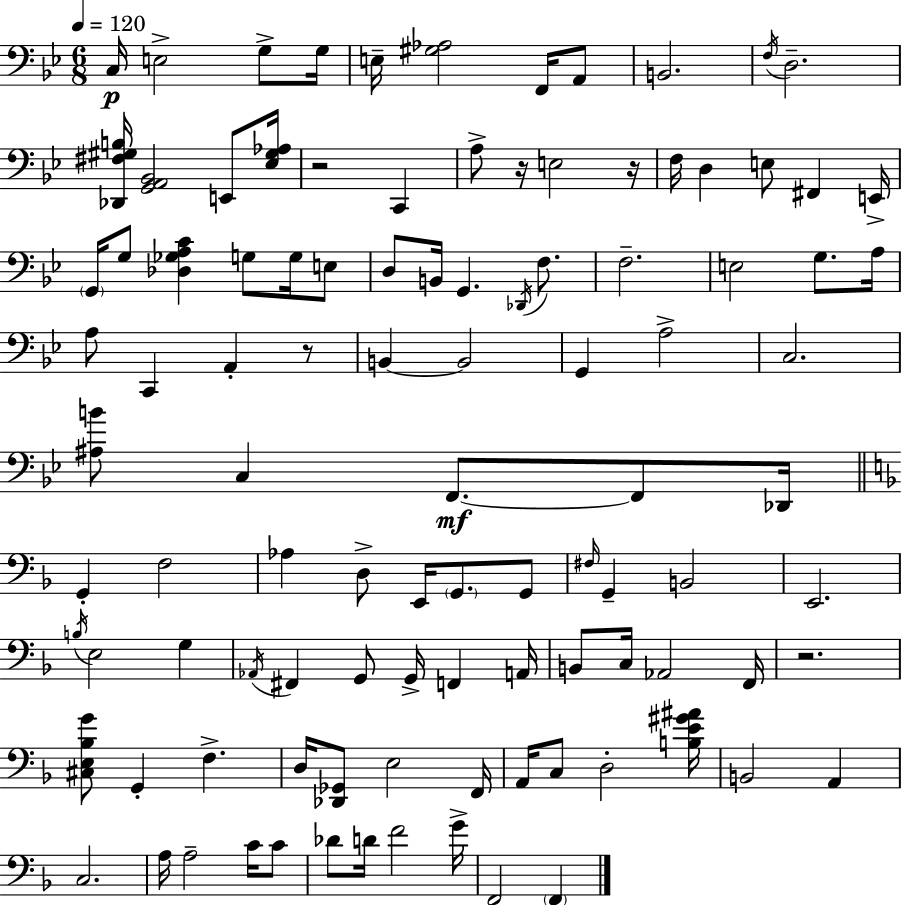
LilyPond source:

{
  \clef bass
  \numericTimeSignature
  \time 6/8
  \key bes \major
  \tempo 4 = 120
  c16\p e2-> g8-> g16 | e16-- <gis aes>2 f,16 a,8 | b,2. | \acciaccatura { f16 } d2.-- | \break <des, fis gis b>16 <g, a, bes,>2 e,8 <ees gis aes>16 | r2 c,4 | a8-> r16 e2 r16 | f16 d4 e8 fis,4 e,16-> | \break \parenthesize g,16 g8 <des ges a c'>4 g8 g16 e8 | d8 b,16 g,4. \acciaccatura { des,16 } f8. | f2.-- | e2 g8. a16 | \break a8 c,4 a,4-. r8 | b,4~ b,2 | g,4 a2-> | c2. | \break <ais b'>8 c4 f,8.~\mf f,8 des,16 | \bar "||" \break \key f \major g,4-. f2 | aes4 d8-> e,16 \parenthesize g,8. g,8 | \grace { fis16 } g,4-- b,2 | e,2. | \break \acciaccatura { b16 } e2 g4 | \acciaccatura { aes,16 } fis,4 g,8 g,16-> f,4 a,16 | b,8 c16 aes,2 f,16 | r2. | \break <cis e bes g'>8 g,4-. f4.-> | d16 <des, ges,>8 e2 f,16 | a,16 c8 d2-. <b e' gis' ais'>16 | b,2 a,4 | \break c2. | a16 a2-- c'16 c'8 | des'8 d'16 f'2 g'16-> | f,2 \parenthesize f,4 | \break \bar "|."
}